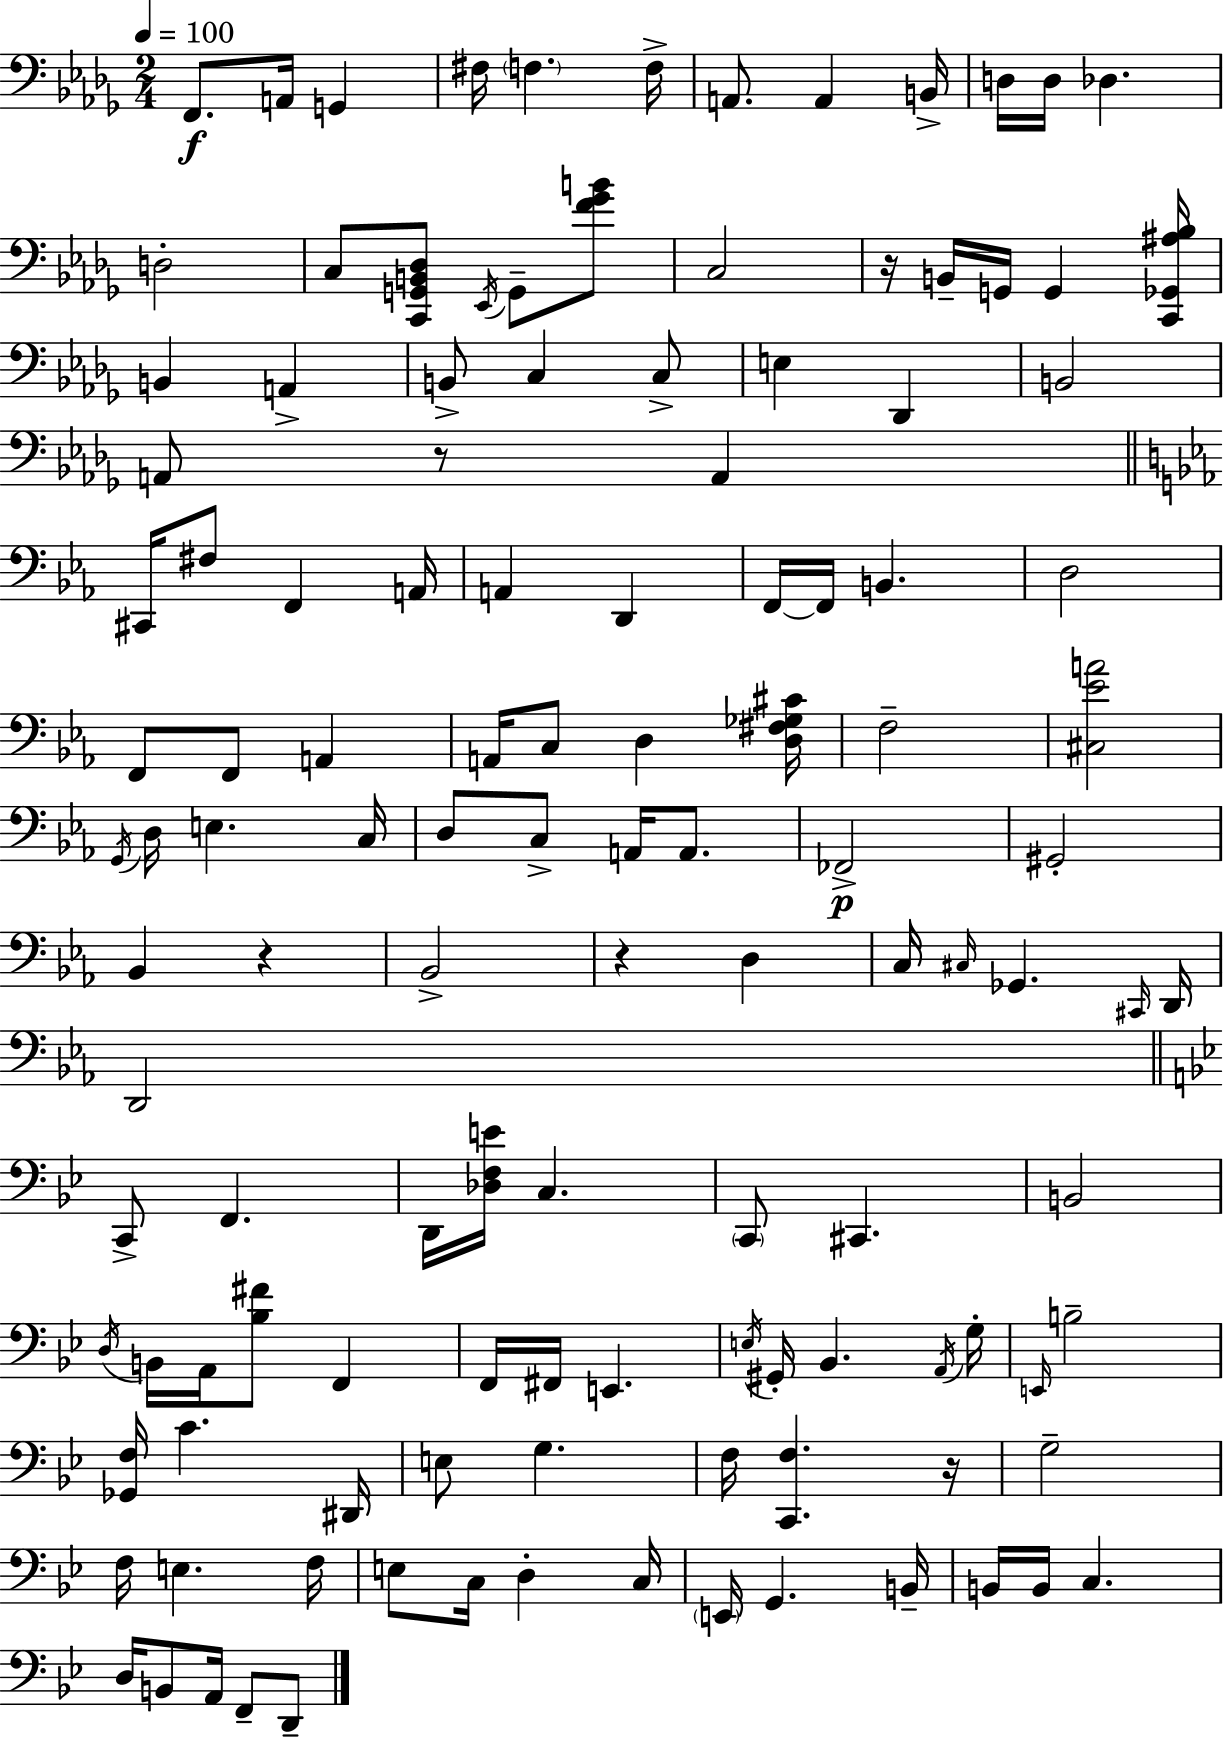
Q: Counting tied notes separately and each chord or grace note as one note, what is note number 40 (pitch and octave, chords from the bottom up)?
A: F2